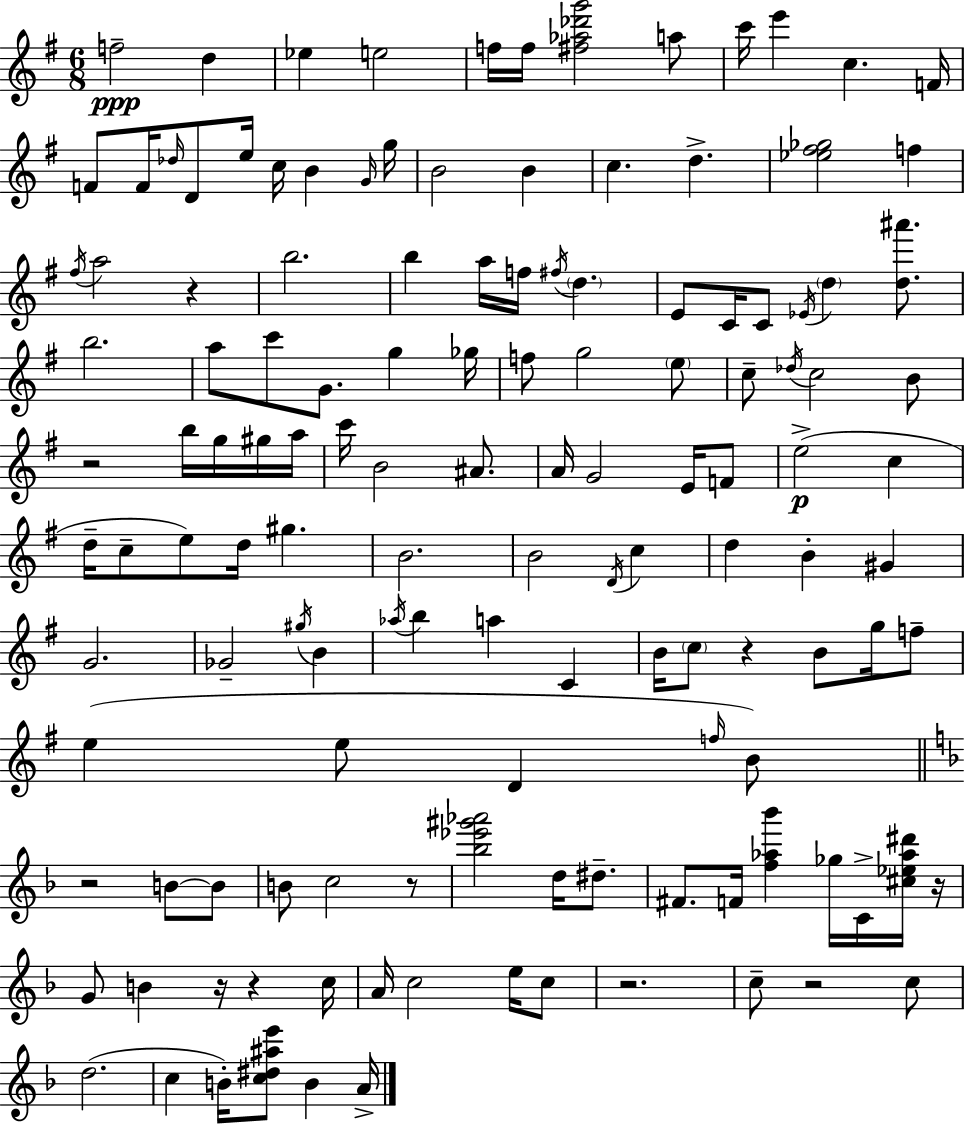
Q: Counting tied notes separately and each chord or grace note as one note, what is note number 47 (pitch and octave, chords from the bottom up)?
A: Gb5